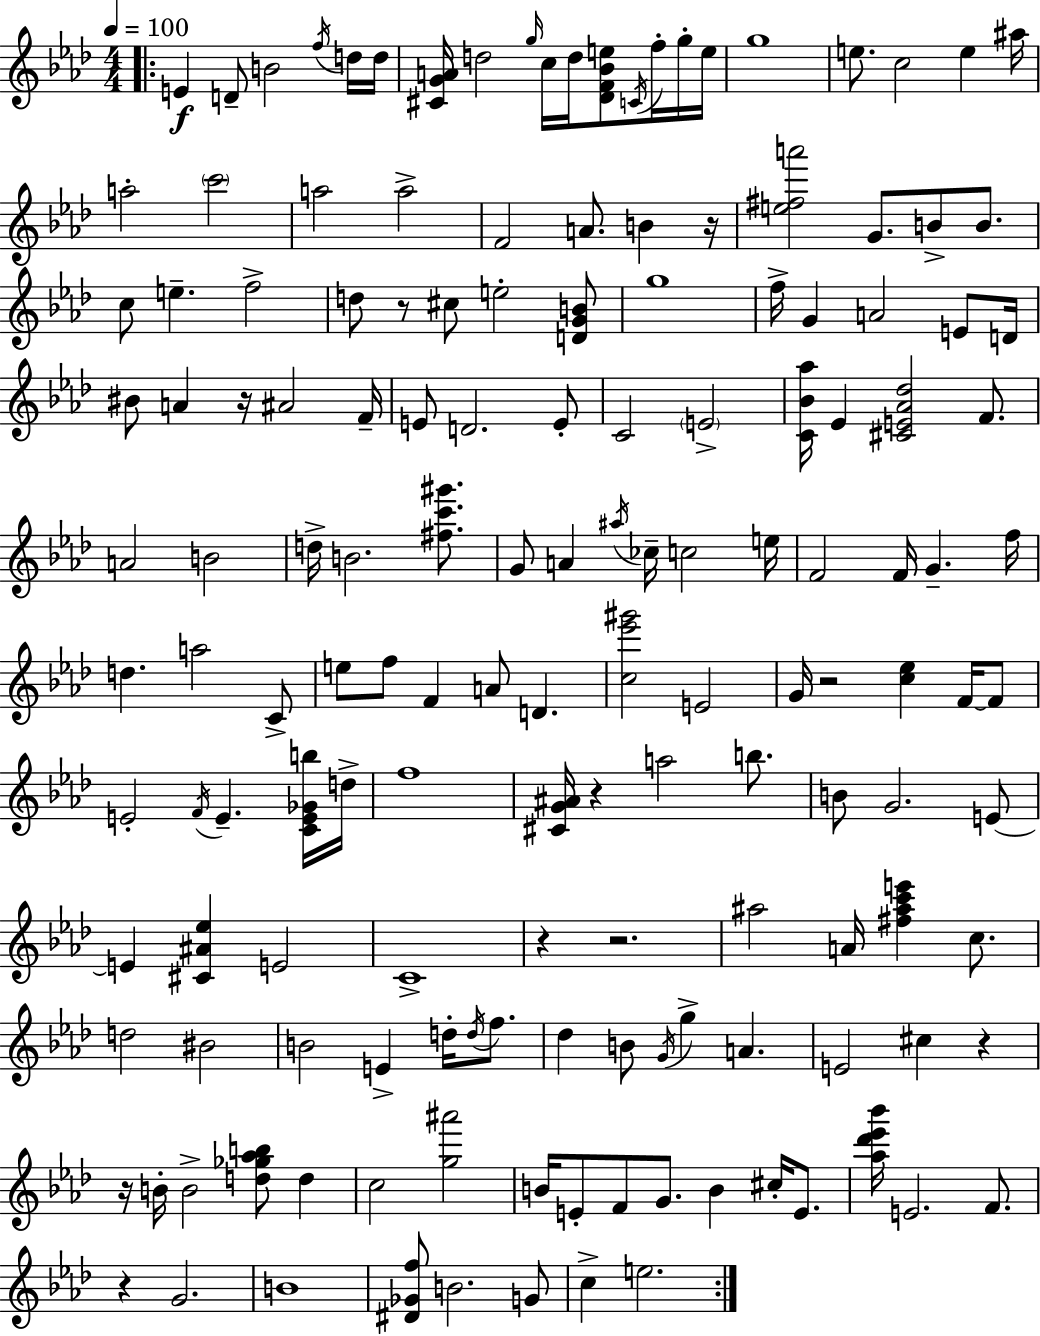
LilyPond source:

{
  \clef treble
  \numericTimeSignature
  \time 4/4
  \key aes \major
  \tempo 4 = 100
  \repeat volta 2 { \bar ".|:" e'4\f d'8-- b'2 \acciaccatura { f''16 } d''16 d''16 | <cis' g' a'>16 d''2 \grace { g''16 } c''16 d''16 <des' f' bes' e''>8 \acciaccatura { c'16 } f''16-. g''16-. e''16 | g''1 | e''8. c''2 e''4 ais''16 | \break a''2-. \parenthesize c'''2 | a''2 a''2-> | f'2 a'8. b'4 r16 | <e'' fis'' a'''>2 g'8. b'8-> b'8. | \break c''8 e''4.-- f''2-> | d''8 r8 cis''8 e''2-. <d' g' b'>8 | g''1 | f''16-> g'4 a'2 e'8 d'16 | \break bis'8 a'4 r16 ais'2 f'16-- | e'8 d'2. e'8-. | c'2 \parenthesize e'2-> | <c' bes' aes''>16 ees'4 <cis' e' aes' des''>2 f'8. | \break a'2 b'2 | d''16-> b'2. <fis'' c''' gis'''>8. | g'8 a'4 \acciaccatura { ais''16 } ces''16-- c''2 e''16 | f'2 f'16 g'4.-- f''16 | \break d''4. a''2 c'8-> | e''8 f''8 f'4 a'8 d'4. | <c'' ees''' gis'''>2 e'2 | g'16 r2 <c'' ees''>4 f'16~ f'8 | \break e'2-. \acciaccatura { f'16 } e'4.-- <c' e' ges' b''>16 d''16-> | f''1 | <cis' g' ais'>16 r4 a''2 b''8. | b'8 g'2. e'8~ | \break e'4 <cis' ais' ees''>4 e'2 | c'1-> | r4 r2. | ais''2 a'16 <fis'' ais'' c''' e'''>4 c''8. | \break d''2 bis'2 | b'2 e'4-> d''16-. \acciaccatura { d''16 } f''8. | des''4 b'8 \acciaccatura { g'16 } g''4-> a'4. | e'2 cis''4 r4 | \break r16 b'16-. b'2-> <d'' ges'' aes'' b''>8 d''4 | c''2 <g'' ais'''>2 | b'16 e'8-. f'8 g'8. b'4 cis''16-. e'8. | <aes'' des''' ees''' bes'''>16 e'2. f'8. | \break r4 g'2. | b'1 | <dis' ges' f''>8 b'2. g'8 | c''4-> e''2. | \break }
}